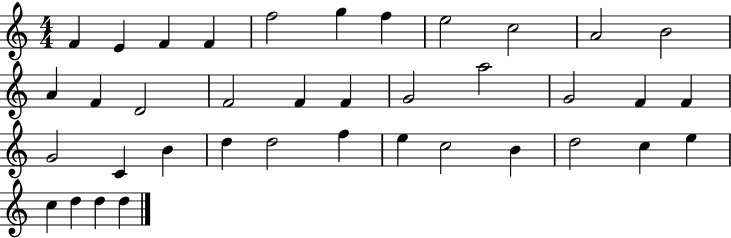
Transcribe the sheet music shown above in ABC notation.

X:1
T:
M:4/4
L:1/8
K:C
F2 E2 F2 F2 | f4 g2 f2 | e4 c4 | A4 B4 |
A2 F2 D4 | F4 F2 F2 | G4 a4 | G4 F2 F2 |
G4 C2 B2 | d2 d4 f2 | e2 c4 B2 | d4 c2 e2 |
c2 d2 d2 d2 |]